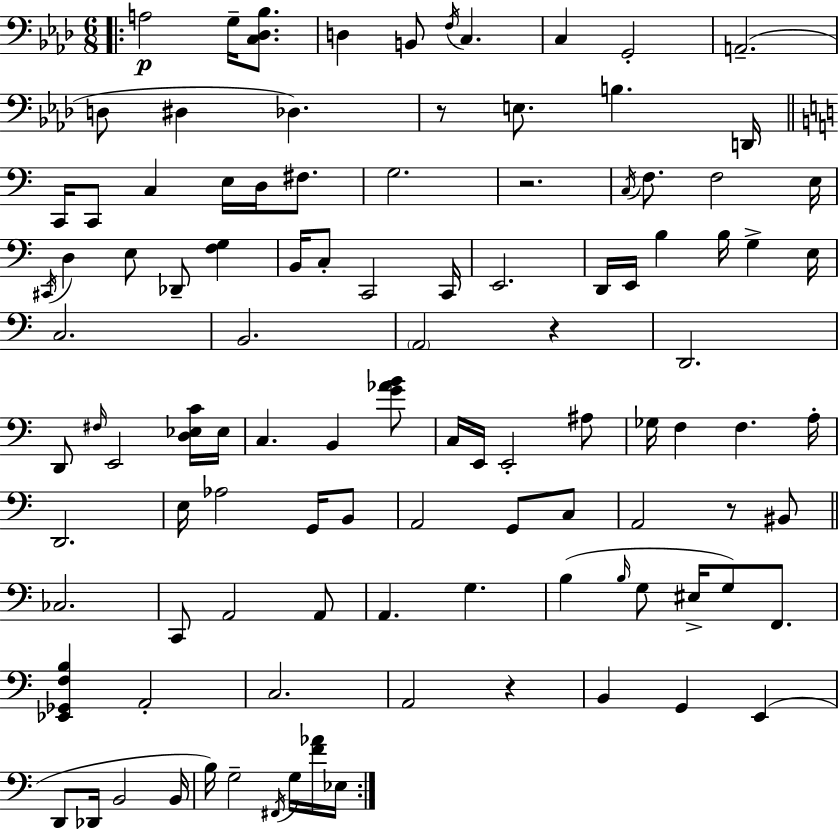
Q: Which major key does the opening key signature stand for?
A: Ab major